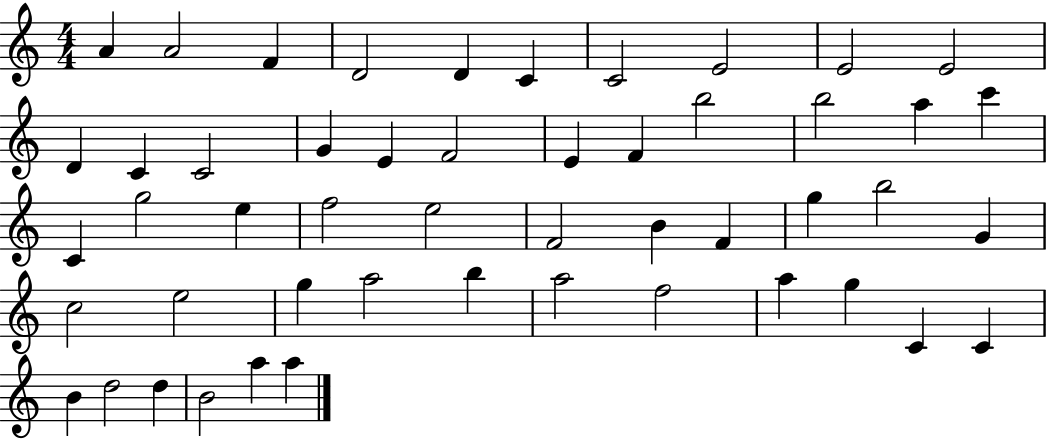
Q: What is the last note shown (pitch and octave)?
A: A5